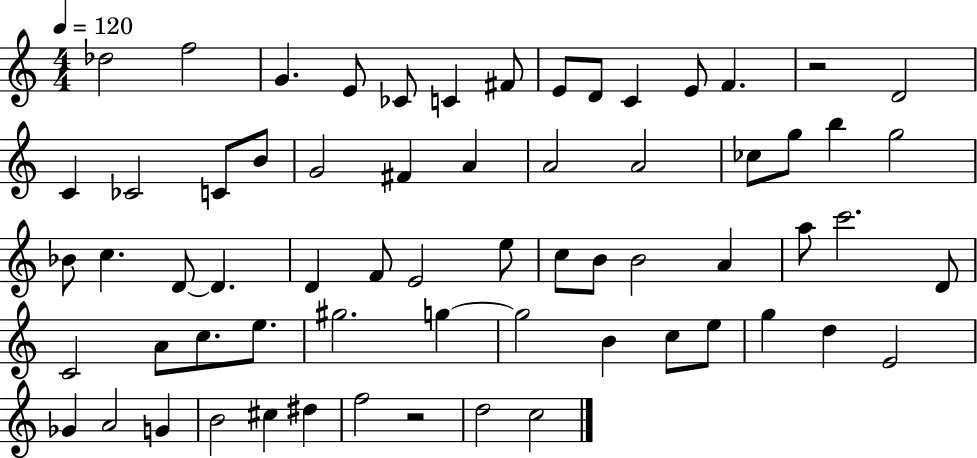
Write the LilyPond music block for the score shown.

{
  \clef treble
  \numericTimeSignature
  \time 4/4
  \key c \major
  \tempo 4 = 120
  des''2 f''2 | g'4. e'8 ces'8 c'4 fis'8 | e'8 d'8 c'4 e'8 f'4. | r2 d'2 | \break c'4 ces'2 c'8 b'8 | g'2 fis'4 a'4 | a'2 a'2 | ces''8 g''8 b''4 g''2 | \break bes'8 c''4. d'8~ d'4. | d'4 f'8 e'2 e''8 | c''8 b'8 b'2 a'4 | a''8 c'''2. d'8 | \break c'2 a'8 c''8. e''8. | gis''2. g''4~ | g''2 b'4 c''8 e''8 | g''4 d''4 e'2 | \break ges'4 a'2 g'4 | b'2 cis''4 dis''4 | f''2 r2 | d''2 c''2 | \break \bar "|."
}